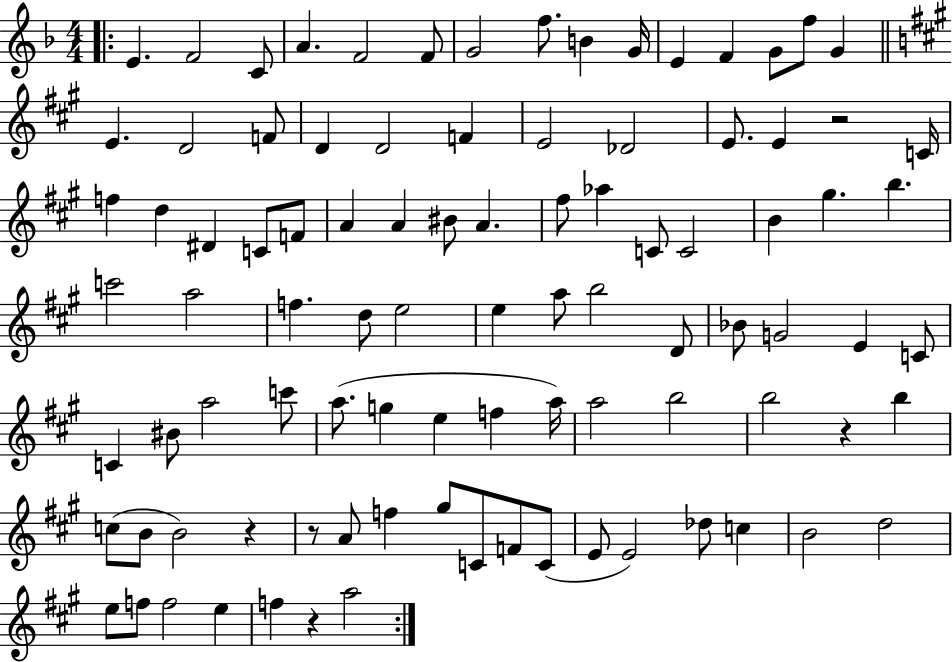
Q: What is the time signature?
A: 4/4